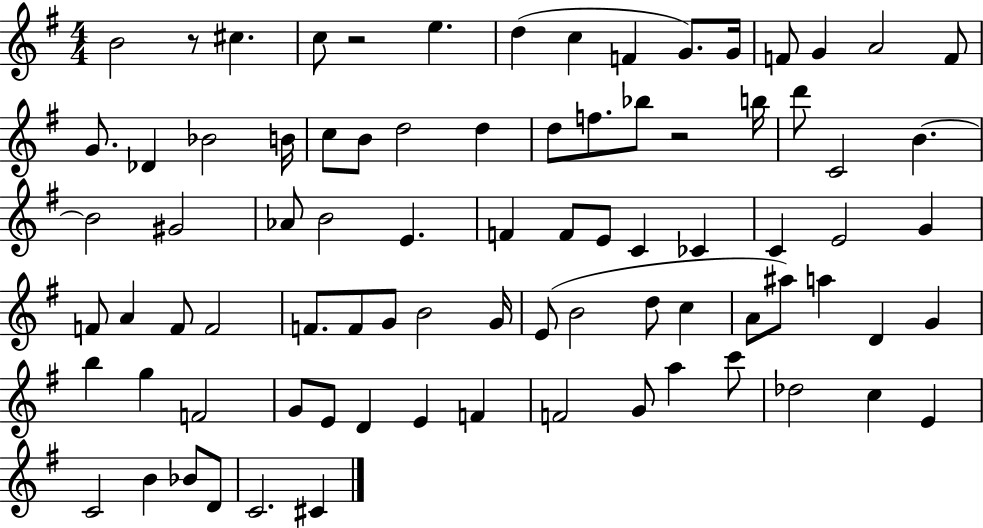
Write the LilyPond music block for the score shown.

{
  \clef treble
  \numericTimeSignature
  \time 4/4
  \key g \major
  b'2 r8 cis''4. | c''8 r2 e''4. | d''4( c''4 f'4 g'8.) g'16 | f'8 g'4 a'2 f'8 | \break g'8. des'4 bes'2 b'16 | c''8 b'8 d''2 d''4 | d''8 f''8. bes''8 r2 b''16 | d'''8 c'2 b'4.~ | \break b'2 gis'2 | aes'8 b'2 e'4. | f'4 f'8 e'8 c'4 ces'4 | c'4 e'2 g'4 | \break f'8 a'4 f'8 f'2 | f'8. f'8 g'8 b'2 g'16 | e'8( b'2 d''8 c''4 | a'8 ais''8) a''4 d'4 g'4 | \break b''4 g''4 f'2 | g'8 e'8 d'4 e'4 f'4 | f'2 g'8 a''4 c'''8 | des''2 c''4 e'4 | \break c'2 b'4 bes'8 d'8 | c'2. cis'4 | \bar "|."
}